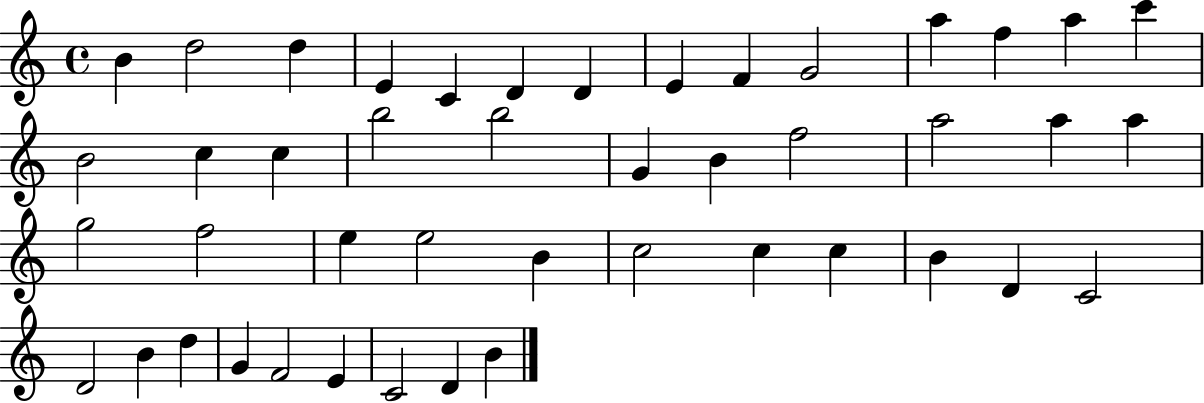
{
  \clef treble
  \time 4/4
  \defaultTimeSignature
  \key c \major
  b'4 d''2 d''4 | e'4 c'4 d'4 d'4 | e'4 f'4 g'2 | a''4 f''4 a''4 c'''4 | \break b'2 c''4 c''4 | b''2 b''2 | g'4 b'4 f''2 | a''2 a''4 a''4 | \break g''2 f''2 | e''4 e''2 b'4 | c''2 c''4 c''4 | b'4 d'4 c'2 | \break d'2 b'4 d''4 | g'4 f'2 e'4 | c'2 d'4 b'4 | \bar "|."
}